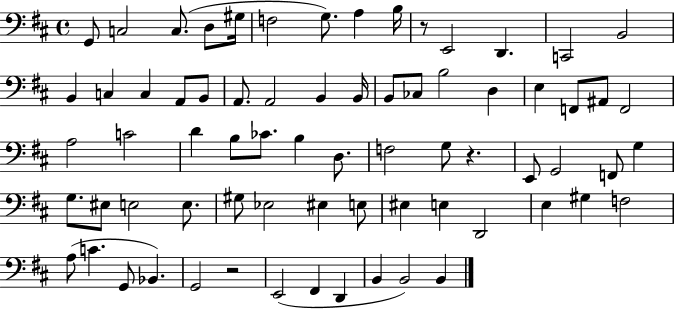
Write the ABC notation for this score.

X:1
T:
M:C
L:1/8
K:D clef=bass
G,, =C,4 (=C,3/2 D, ^G,/2 | =F,4 G,3/2) A,2 B,/2 | z E,,4 D,,3 | =C,,4 B,,4 |
B,,2 =C,2 =C,2 A,, B,, | A,,3/2 A,,4 B,,2 B,,/2 | B,, _C, B,4 D,2 | E,2 =F,, ^A,, =F,,4 |
A,4 =C4 | D2 B, _C3/2 B,2 D,3/2 | =F,4 G, z3 | E,, G,,4 =F,, G,2 |
G,3/2 ^E, =E,4 =E,3/2 | ^G, _E,4 ^E,2 =E, | ^E,2 =E,2 D,,4 | E,2 ^G,2 =F,4 |
(A, =C3 G,, _B,,3) | G,,4 z4 | (E,,4 F,,2 D,,2 | B,,2 B,,4) B,,2 |]